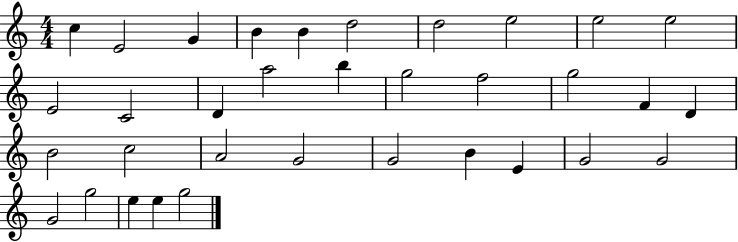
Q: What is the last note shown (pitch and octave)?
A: G5